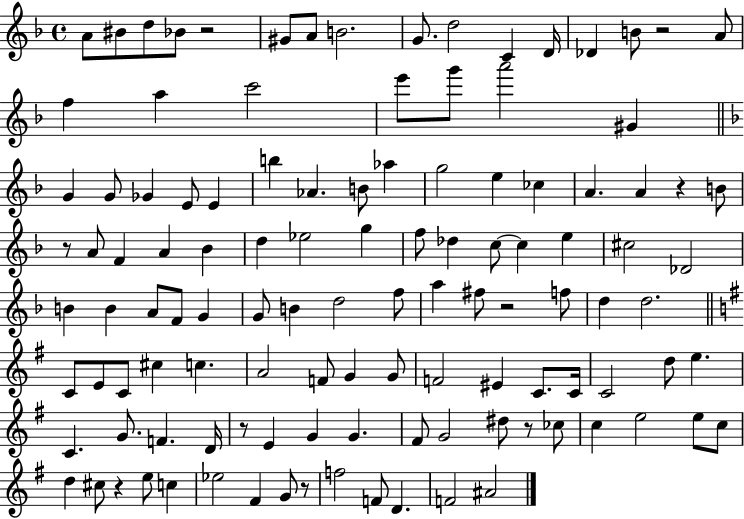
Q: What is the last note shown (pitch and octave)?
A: A#4